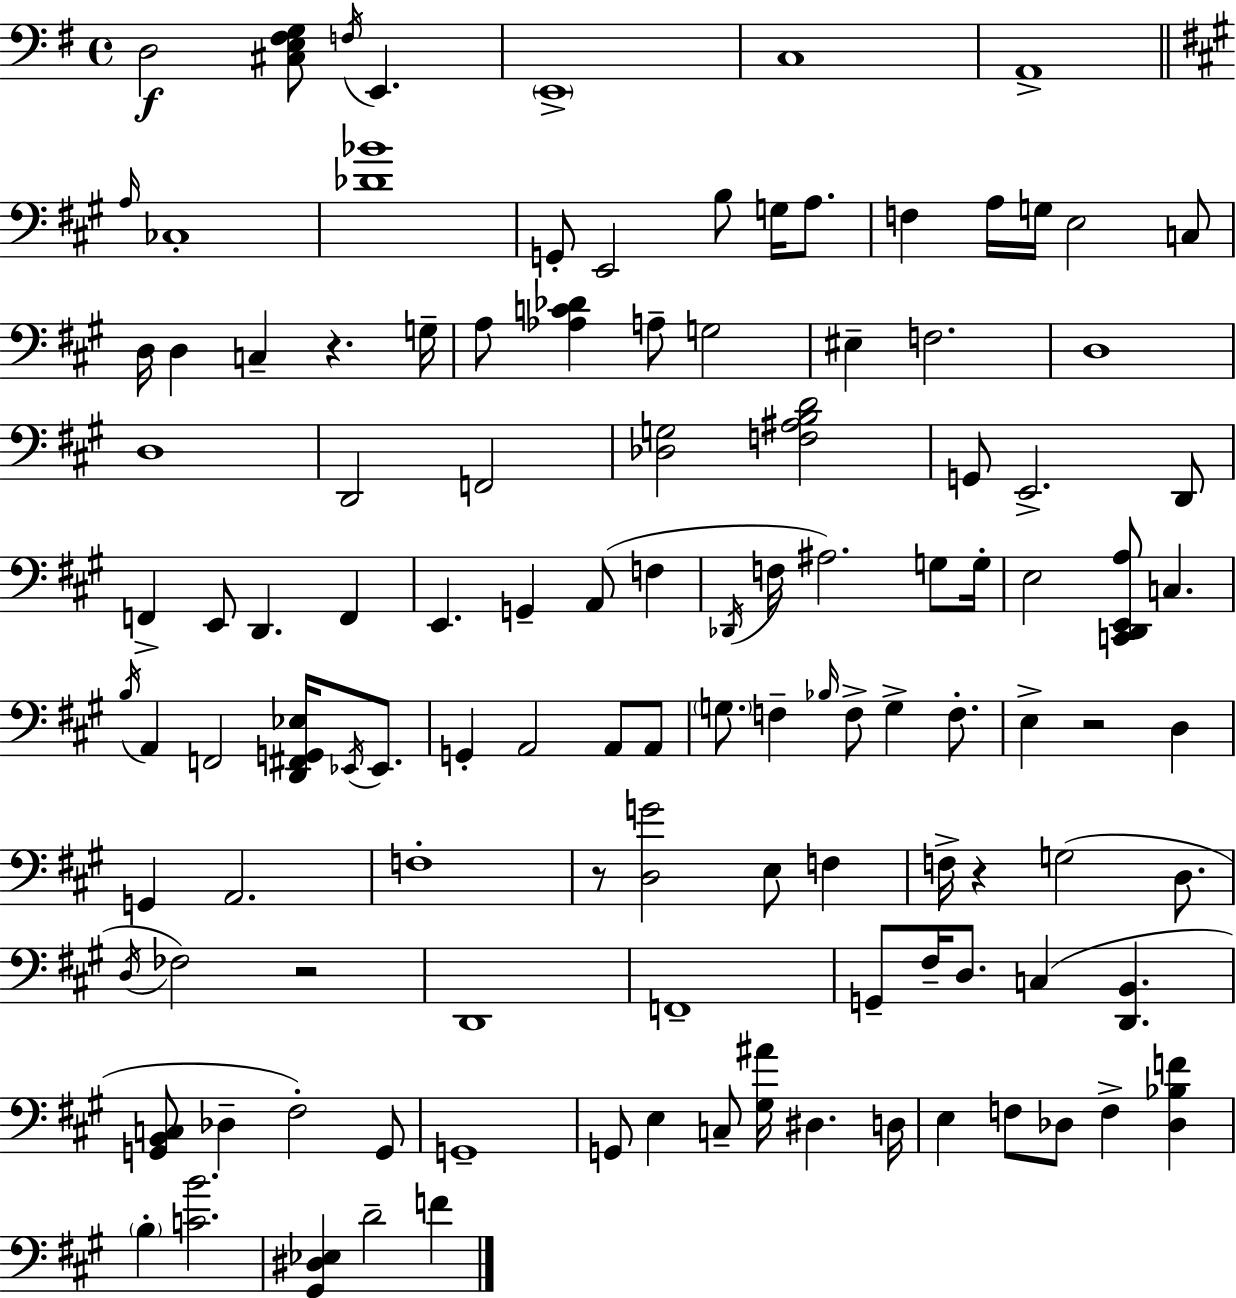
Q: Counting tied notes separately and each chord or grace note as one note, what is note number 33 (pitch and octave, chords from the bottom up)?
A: D2